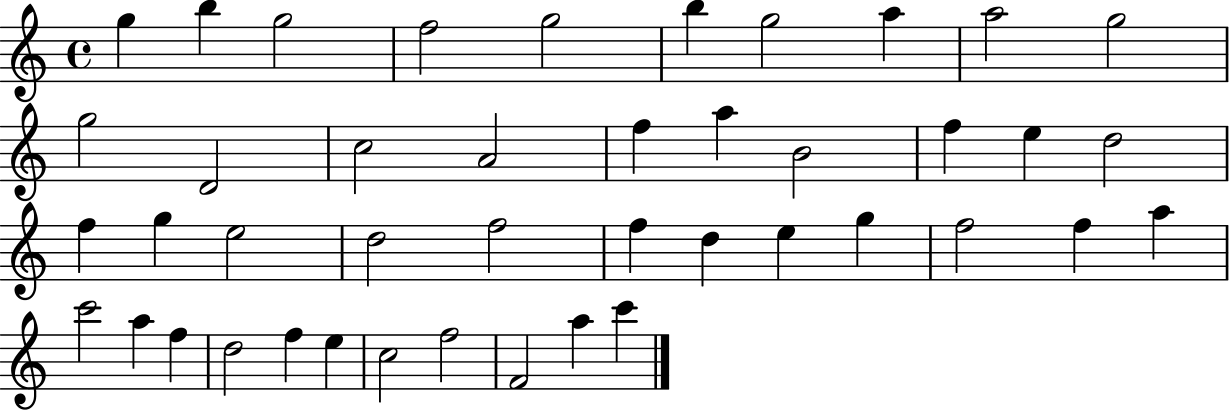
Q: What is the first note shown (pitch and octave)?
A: G5